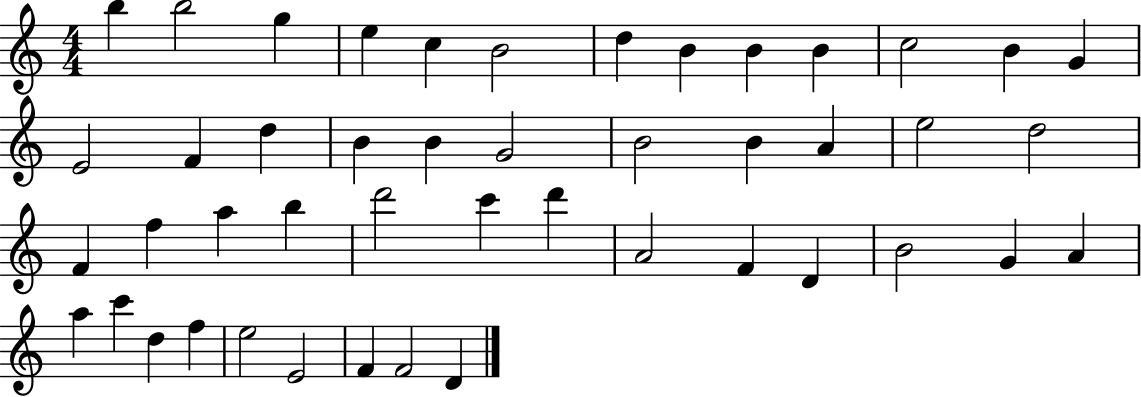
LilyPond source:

{
  \clef treble
  \numericTimeSignature
  \time 4/4
  \key c \major
  b''4 b''2 g''4 | e''4 c''4 b'2 | d''4 b'4 b'4 b'4 | c''2 b'4 g'4 | \break e'2 f'4 d''4 | b'4 b'4 g'2 | b'2 b'4 a'4 | e''2 d''2 | \break f'4 f''4 a''4 b''4 | d'''2 c'''4 d'''4 | a'2 f'4 d'4 | b'2 g'4 a'4 | \break a''4 c'''4 d''4 f''4 | e''2 e'2 | f'4 f'2 d'4 | \bar "|."
}